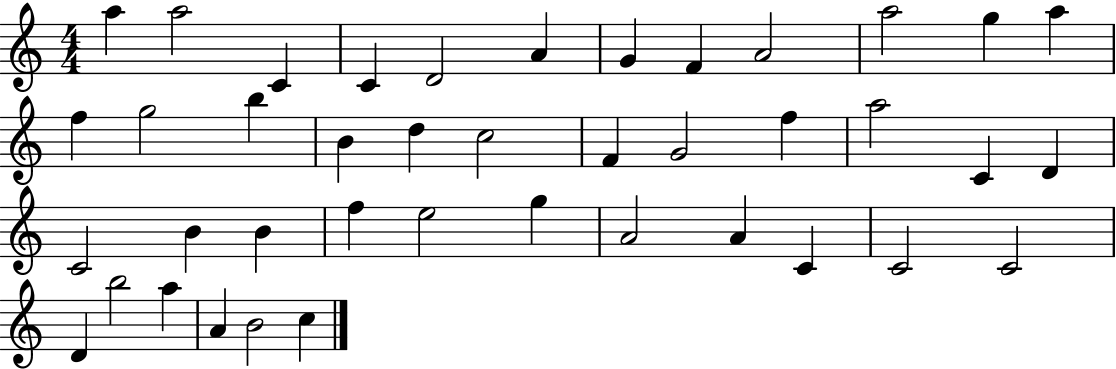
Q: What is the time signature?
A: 4/4